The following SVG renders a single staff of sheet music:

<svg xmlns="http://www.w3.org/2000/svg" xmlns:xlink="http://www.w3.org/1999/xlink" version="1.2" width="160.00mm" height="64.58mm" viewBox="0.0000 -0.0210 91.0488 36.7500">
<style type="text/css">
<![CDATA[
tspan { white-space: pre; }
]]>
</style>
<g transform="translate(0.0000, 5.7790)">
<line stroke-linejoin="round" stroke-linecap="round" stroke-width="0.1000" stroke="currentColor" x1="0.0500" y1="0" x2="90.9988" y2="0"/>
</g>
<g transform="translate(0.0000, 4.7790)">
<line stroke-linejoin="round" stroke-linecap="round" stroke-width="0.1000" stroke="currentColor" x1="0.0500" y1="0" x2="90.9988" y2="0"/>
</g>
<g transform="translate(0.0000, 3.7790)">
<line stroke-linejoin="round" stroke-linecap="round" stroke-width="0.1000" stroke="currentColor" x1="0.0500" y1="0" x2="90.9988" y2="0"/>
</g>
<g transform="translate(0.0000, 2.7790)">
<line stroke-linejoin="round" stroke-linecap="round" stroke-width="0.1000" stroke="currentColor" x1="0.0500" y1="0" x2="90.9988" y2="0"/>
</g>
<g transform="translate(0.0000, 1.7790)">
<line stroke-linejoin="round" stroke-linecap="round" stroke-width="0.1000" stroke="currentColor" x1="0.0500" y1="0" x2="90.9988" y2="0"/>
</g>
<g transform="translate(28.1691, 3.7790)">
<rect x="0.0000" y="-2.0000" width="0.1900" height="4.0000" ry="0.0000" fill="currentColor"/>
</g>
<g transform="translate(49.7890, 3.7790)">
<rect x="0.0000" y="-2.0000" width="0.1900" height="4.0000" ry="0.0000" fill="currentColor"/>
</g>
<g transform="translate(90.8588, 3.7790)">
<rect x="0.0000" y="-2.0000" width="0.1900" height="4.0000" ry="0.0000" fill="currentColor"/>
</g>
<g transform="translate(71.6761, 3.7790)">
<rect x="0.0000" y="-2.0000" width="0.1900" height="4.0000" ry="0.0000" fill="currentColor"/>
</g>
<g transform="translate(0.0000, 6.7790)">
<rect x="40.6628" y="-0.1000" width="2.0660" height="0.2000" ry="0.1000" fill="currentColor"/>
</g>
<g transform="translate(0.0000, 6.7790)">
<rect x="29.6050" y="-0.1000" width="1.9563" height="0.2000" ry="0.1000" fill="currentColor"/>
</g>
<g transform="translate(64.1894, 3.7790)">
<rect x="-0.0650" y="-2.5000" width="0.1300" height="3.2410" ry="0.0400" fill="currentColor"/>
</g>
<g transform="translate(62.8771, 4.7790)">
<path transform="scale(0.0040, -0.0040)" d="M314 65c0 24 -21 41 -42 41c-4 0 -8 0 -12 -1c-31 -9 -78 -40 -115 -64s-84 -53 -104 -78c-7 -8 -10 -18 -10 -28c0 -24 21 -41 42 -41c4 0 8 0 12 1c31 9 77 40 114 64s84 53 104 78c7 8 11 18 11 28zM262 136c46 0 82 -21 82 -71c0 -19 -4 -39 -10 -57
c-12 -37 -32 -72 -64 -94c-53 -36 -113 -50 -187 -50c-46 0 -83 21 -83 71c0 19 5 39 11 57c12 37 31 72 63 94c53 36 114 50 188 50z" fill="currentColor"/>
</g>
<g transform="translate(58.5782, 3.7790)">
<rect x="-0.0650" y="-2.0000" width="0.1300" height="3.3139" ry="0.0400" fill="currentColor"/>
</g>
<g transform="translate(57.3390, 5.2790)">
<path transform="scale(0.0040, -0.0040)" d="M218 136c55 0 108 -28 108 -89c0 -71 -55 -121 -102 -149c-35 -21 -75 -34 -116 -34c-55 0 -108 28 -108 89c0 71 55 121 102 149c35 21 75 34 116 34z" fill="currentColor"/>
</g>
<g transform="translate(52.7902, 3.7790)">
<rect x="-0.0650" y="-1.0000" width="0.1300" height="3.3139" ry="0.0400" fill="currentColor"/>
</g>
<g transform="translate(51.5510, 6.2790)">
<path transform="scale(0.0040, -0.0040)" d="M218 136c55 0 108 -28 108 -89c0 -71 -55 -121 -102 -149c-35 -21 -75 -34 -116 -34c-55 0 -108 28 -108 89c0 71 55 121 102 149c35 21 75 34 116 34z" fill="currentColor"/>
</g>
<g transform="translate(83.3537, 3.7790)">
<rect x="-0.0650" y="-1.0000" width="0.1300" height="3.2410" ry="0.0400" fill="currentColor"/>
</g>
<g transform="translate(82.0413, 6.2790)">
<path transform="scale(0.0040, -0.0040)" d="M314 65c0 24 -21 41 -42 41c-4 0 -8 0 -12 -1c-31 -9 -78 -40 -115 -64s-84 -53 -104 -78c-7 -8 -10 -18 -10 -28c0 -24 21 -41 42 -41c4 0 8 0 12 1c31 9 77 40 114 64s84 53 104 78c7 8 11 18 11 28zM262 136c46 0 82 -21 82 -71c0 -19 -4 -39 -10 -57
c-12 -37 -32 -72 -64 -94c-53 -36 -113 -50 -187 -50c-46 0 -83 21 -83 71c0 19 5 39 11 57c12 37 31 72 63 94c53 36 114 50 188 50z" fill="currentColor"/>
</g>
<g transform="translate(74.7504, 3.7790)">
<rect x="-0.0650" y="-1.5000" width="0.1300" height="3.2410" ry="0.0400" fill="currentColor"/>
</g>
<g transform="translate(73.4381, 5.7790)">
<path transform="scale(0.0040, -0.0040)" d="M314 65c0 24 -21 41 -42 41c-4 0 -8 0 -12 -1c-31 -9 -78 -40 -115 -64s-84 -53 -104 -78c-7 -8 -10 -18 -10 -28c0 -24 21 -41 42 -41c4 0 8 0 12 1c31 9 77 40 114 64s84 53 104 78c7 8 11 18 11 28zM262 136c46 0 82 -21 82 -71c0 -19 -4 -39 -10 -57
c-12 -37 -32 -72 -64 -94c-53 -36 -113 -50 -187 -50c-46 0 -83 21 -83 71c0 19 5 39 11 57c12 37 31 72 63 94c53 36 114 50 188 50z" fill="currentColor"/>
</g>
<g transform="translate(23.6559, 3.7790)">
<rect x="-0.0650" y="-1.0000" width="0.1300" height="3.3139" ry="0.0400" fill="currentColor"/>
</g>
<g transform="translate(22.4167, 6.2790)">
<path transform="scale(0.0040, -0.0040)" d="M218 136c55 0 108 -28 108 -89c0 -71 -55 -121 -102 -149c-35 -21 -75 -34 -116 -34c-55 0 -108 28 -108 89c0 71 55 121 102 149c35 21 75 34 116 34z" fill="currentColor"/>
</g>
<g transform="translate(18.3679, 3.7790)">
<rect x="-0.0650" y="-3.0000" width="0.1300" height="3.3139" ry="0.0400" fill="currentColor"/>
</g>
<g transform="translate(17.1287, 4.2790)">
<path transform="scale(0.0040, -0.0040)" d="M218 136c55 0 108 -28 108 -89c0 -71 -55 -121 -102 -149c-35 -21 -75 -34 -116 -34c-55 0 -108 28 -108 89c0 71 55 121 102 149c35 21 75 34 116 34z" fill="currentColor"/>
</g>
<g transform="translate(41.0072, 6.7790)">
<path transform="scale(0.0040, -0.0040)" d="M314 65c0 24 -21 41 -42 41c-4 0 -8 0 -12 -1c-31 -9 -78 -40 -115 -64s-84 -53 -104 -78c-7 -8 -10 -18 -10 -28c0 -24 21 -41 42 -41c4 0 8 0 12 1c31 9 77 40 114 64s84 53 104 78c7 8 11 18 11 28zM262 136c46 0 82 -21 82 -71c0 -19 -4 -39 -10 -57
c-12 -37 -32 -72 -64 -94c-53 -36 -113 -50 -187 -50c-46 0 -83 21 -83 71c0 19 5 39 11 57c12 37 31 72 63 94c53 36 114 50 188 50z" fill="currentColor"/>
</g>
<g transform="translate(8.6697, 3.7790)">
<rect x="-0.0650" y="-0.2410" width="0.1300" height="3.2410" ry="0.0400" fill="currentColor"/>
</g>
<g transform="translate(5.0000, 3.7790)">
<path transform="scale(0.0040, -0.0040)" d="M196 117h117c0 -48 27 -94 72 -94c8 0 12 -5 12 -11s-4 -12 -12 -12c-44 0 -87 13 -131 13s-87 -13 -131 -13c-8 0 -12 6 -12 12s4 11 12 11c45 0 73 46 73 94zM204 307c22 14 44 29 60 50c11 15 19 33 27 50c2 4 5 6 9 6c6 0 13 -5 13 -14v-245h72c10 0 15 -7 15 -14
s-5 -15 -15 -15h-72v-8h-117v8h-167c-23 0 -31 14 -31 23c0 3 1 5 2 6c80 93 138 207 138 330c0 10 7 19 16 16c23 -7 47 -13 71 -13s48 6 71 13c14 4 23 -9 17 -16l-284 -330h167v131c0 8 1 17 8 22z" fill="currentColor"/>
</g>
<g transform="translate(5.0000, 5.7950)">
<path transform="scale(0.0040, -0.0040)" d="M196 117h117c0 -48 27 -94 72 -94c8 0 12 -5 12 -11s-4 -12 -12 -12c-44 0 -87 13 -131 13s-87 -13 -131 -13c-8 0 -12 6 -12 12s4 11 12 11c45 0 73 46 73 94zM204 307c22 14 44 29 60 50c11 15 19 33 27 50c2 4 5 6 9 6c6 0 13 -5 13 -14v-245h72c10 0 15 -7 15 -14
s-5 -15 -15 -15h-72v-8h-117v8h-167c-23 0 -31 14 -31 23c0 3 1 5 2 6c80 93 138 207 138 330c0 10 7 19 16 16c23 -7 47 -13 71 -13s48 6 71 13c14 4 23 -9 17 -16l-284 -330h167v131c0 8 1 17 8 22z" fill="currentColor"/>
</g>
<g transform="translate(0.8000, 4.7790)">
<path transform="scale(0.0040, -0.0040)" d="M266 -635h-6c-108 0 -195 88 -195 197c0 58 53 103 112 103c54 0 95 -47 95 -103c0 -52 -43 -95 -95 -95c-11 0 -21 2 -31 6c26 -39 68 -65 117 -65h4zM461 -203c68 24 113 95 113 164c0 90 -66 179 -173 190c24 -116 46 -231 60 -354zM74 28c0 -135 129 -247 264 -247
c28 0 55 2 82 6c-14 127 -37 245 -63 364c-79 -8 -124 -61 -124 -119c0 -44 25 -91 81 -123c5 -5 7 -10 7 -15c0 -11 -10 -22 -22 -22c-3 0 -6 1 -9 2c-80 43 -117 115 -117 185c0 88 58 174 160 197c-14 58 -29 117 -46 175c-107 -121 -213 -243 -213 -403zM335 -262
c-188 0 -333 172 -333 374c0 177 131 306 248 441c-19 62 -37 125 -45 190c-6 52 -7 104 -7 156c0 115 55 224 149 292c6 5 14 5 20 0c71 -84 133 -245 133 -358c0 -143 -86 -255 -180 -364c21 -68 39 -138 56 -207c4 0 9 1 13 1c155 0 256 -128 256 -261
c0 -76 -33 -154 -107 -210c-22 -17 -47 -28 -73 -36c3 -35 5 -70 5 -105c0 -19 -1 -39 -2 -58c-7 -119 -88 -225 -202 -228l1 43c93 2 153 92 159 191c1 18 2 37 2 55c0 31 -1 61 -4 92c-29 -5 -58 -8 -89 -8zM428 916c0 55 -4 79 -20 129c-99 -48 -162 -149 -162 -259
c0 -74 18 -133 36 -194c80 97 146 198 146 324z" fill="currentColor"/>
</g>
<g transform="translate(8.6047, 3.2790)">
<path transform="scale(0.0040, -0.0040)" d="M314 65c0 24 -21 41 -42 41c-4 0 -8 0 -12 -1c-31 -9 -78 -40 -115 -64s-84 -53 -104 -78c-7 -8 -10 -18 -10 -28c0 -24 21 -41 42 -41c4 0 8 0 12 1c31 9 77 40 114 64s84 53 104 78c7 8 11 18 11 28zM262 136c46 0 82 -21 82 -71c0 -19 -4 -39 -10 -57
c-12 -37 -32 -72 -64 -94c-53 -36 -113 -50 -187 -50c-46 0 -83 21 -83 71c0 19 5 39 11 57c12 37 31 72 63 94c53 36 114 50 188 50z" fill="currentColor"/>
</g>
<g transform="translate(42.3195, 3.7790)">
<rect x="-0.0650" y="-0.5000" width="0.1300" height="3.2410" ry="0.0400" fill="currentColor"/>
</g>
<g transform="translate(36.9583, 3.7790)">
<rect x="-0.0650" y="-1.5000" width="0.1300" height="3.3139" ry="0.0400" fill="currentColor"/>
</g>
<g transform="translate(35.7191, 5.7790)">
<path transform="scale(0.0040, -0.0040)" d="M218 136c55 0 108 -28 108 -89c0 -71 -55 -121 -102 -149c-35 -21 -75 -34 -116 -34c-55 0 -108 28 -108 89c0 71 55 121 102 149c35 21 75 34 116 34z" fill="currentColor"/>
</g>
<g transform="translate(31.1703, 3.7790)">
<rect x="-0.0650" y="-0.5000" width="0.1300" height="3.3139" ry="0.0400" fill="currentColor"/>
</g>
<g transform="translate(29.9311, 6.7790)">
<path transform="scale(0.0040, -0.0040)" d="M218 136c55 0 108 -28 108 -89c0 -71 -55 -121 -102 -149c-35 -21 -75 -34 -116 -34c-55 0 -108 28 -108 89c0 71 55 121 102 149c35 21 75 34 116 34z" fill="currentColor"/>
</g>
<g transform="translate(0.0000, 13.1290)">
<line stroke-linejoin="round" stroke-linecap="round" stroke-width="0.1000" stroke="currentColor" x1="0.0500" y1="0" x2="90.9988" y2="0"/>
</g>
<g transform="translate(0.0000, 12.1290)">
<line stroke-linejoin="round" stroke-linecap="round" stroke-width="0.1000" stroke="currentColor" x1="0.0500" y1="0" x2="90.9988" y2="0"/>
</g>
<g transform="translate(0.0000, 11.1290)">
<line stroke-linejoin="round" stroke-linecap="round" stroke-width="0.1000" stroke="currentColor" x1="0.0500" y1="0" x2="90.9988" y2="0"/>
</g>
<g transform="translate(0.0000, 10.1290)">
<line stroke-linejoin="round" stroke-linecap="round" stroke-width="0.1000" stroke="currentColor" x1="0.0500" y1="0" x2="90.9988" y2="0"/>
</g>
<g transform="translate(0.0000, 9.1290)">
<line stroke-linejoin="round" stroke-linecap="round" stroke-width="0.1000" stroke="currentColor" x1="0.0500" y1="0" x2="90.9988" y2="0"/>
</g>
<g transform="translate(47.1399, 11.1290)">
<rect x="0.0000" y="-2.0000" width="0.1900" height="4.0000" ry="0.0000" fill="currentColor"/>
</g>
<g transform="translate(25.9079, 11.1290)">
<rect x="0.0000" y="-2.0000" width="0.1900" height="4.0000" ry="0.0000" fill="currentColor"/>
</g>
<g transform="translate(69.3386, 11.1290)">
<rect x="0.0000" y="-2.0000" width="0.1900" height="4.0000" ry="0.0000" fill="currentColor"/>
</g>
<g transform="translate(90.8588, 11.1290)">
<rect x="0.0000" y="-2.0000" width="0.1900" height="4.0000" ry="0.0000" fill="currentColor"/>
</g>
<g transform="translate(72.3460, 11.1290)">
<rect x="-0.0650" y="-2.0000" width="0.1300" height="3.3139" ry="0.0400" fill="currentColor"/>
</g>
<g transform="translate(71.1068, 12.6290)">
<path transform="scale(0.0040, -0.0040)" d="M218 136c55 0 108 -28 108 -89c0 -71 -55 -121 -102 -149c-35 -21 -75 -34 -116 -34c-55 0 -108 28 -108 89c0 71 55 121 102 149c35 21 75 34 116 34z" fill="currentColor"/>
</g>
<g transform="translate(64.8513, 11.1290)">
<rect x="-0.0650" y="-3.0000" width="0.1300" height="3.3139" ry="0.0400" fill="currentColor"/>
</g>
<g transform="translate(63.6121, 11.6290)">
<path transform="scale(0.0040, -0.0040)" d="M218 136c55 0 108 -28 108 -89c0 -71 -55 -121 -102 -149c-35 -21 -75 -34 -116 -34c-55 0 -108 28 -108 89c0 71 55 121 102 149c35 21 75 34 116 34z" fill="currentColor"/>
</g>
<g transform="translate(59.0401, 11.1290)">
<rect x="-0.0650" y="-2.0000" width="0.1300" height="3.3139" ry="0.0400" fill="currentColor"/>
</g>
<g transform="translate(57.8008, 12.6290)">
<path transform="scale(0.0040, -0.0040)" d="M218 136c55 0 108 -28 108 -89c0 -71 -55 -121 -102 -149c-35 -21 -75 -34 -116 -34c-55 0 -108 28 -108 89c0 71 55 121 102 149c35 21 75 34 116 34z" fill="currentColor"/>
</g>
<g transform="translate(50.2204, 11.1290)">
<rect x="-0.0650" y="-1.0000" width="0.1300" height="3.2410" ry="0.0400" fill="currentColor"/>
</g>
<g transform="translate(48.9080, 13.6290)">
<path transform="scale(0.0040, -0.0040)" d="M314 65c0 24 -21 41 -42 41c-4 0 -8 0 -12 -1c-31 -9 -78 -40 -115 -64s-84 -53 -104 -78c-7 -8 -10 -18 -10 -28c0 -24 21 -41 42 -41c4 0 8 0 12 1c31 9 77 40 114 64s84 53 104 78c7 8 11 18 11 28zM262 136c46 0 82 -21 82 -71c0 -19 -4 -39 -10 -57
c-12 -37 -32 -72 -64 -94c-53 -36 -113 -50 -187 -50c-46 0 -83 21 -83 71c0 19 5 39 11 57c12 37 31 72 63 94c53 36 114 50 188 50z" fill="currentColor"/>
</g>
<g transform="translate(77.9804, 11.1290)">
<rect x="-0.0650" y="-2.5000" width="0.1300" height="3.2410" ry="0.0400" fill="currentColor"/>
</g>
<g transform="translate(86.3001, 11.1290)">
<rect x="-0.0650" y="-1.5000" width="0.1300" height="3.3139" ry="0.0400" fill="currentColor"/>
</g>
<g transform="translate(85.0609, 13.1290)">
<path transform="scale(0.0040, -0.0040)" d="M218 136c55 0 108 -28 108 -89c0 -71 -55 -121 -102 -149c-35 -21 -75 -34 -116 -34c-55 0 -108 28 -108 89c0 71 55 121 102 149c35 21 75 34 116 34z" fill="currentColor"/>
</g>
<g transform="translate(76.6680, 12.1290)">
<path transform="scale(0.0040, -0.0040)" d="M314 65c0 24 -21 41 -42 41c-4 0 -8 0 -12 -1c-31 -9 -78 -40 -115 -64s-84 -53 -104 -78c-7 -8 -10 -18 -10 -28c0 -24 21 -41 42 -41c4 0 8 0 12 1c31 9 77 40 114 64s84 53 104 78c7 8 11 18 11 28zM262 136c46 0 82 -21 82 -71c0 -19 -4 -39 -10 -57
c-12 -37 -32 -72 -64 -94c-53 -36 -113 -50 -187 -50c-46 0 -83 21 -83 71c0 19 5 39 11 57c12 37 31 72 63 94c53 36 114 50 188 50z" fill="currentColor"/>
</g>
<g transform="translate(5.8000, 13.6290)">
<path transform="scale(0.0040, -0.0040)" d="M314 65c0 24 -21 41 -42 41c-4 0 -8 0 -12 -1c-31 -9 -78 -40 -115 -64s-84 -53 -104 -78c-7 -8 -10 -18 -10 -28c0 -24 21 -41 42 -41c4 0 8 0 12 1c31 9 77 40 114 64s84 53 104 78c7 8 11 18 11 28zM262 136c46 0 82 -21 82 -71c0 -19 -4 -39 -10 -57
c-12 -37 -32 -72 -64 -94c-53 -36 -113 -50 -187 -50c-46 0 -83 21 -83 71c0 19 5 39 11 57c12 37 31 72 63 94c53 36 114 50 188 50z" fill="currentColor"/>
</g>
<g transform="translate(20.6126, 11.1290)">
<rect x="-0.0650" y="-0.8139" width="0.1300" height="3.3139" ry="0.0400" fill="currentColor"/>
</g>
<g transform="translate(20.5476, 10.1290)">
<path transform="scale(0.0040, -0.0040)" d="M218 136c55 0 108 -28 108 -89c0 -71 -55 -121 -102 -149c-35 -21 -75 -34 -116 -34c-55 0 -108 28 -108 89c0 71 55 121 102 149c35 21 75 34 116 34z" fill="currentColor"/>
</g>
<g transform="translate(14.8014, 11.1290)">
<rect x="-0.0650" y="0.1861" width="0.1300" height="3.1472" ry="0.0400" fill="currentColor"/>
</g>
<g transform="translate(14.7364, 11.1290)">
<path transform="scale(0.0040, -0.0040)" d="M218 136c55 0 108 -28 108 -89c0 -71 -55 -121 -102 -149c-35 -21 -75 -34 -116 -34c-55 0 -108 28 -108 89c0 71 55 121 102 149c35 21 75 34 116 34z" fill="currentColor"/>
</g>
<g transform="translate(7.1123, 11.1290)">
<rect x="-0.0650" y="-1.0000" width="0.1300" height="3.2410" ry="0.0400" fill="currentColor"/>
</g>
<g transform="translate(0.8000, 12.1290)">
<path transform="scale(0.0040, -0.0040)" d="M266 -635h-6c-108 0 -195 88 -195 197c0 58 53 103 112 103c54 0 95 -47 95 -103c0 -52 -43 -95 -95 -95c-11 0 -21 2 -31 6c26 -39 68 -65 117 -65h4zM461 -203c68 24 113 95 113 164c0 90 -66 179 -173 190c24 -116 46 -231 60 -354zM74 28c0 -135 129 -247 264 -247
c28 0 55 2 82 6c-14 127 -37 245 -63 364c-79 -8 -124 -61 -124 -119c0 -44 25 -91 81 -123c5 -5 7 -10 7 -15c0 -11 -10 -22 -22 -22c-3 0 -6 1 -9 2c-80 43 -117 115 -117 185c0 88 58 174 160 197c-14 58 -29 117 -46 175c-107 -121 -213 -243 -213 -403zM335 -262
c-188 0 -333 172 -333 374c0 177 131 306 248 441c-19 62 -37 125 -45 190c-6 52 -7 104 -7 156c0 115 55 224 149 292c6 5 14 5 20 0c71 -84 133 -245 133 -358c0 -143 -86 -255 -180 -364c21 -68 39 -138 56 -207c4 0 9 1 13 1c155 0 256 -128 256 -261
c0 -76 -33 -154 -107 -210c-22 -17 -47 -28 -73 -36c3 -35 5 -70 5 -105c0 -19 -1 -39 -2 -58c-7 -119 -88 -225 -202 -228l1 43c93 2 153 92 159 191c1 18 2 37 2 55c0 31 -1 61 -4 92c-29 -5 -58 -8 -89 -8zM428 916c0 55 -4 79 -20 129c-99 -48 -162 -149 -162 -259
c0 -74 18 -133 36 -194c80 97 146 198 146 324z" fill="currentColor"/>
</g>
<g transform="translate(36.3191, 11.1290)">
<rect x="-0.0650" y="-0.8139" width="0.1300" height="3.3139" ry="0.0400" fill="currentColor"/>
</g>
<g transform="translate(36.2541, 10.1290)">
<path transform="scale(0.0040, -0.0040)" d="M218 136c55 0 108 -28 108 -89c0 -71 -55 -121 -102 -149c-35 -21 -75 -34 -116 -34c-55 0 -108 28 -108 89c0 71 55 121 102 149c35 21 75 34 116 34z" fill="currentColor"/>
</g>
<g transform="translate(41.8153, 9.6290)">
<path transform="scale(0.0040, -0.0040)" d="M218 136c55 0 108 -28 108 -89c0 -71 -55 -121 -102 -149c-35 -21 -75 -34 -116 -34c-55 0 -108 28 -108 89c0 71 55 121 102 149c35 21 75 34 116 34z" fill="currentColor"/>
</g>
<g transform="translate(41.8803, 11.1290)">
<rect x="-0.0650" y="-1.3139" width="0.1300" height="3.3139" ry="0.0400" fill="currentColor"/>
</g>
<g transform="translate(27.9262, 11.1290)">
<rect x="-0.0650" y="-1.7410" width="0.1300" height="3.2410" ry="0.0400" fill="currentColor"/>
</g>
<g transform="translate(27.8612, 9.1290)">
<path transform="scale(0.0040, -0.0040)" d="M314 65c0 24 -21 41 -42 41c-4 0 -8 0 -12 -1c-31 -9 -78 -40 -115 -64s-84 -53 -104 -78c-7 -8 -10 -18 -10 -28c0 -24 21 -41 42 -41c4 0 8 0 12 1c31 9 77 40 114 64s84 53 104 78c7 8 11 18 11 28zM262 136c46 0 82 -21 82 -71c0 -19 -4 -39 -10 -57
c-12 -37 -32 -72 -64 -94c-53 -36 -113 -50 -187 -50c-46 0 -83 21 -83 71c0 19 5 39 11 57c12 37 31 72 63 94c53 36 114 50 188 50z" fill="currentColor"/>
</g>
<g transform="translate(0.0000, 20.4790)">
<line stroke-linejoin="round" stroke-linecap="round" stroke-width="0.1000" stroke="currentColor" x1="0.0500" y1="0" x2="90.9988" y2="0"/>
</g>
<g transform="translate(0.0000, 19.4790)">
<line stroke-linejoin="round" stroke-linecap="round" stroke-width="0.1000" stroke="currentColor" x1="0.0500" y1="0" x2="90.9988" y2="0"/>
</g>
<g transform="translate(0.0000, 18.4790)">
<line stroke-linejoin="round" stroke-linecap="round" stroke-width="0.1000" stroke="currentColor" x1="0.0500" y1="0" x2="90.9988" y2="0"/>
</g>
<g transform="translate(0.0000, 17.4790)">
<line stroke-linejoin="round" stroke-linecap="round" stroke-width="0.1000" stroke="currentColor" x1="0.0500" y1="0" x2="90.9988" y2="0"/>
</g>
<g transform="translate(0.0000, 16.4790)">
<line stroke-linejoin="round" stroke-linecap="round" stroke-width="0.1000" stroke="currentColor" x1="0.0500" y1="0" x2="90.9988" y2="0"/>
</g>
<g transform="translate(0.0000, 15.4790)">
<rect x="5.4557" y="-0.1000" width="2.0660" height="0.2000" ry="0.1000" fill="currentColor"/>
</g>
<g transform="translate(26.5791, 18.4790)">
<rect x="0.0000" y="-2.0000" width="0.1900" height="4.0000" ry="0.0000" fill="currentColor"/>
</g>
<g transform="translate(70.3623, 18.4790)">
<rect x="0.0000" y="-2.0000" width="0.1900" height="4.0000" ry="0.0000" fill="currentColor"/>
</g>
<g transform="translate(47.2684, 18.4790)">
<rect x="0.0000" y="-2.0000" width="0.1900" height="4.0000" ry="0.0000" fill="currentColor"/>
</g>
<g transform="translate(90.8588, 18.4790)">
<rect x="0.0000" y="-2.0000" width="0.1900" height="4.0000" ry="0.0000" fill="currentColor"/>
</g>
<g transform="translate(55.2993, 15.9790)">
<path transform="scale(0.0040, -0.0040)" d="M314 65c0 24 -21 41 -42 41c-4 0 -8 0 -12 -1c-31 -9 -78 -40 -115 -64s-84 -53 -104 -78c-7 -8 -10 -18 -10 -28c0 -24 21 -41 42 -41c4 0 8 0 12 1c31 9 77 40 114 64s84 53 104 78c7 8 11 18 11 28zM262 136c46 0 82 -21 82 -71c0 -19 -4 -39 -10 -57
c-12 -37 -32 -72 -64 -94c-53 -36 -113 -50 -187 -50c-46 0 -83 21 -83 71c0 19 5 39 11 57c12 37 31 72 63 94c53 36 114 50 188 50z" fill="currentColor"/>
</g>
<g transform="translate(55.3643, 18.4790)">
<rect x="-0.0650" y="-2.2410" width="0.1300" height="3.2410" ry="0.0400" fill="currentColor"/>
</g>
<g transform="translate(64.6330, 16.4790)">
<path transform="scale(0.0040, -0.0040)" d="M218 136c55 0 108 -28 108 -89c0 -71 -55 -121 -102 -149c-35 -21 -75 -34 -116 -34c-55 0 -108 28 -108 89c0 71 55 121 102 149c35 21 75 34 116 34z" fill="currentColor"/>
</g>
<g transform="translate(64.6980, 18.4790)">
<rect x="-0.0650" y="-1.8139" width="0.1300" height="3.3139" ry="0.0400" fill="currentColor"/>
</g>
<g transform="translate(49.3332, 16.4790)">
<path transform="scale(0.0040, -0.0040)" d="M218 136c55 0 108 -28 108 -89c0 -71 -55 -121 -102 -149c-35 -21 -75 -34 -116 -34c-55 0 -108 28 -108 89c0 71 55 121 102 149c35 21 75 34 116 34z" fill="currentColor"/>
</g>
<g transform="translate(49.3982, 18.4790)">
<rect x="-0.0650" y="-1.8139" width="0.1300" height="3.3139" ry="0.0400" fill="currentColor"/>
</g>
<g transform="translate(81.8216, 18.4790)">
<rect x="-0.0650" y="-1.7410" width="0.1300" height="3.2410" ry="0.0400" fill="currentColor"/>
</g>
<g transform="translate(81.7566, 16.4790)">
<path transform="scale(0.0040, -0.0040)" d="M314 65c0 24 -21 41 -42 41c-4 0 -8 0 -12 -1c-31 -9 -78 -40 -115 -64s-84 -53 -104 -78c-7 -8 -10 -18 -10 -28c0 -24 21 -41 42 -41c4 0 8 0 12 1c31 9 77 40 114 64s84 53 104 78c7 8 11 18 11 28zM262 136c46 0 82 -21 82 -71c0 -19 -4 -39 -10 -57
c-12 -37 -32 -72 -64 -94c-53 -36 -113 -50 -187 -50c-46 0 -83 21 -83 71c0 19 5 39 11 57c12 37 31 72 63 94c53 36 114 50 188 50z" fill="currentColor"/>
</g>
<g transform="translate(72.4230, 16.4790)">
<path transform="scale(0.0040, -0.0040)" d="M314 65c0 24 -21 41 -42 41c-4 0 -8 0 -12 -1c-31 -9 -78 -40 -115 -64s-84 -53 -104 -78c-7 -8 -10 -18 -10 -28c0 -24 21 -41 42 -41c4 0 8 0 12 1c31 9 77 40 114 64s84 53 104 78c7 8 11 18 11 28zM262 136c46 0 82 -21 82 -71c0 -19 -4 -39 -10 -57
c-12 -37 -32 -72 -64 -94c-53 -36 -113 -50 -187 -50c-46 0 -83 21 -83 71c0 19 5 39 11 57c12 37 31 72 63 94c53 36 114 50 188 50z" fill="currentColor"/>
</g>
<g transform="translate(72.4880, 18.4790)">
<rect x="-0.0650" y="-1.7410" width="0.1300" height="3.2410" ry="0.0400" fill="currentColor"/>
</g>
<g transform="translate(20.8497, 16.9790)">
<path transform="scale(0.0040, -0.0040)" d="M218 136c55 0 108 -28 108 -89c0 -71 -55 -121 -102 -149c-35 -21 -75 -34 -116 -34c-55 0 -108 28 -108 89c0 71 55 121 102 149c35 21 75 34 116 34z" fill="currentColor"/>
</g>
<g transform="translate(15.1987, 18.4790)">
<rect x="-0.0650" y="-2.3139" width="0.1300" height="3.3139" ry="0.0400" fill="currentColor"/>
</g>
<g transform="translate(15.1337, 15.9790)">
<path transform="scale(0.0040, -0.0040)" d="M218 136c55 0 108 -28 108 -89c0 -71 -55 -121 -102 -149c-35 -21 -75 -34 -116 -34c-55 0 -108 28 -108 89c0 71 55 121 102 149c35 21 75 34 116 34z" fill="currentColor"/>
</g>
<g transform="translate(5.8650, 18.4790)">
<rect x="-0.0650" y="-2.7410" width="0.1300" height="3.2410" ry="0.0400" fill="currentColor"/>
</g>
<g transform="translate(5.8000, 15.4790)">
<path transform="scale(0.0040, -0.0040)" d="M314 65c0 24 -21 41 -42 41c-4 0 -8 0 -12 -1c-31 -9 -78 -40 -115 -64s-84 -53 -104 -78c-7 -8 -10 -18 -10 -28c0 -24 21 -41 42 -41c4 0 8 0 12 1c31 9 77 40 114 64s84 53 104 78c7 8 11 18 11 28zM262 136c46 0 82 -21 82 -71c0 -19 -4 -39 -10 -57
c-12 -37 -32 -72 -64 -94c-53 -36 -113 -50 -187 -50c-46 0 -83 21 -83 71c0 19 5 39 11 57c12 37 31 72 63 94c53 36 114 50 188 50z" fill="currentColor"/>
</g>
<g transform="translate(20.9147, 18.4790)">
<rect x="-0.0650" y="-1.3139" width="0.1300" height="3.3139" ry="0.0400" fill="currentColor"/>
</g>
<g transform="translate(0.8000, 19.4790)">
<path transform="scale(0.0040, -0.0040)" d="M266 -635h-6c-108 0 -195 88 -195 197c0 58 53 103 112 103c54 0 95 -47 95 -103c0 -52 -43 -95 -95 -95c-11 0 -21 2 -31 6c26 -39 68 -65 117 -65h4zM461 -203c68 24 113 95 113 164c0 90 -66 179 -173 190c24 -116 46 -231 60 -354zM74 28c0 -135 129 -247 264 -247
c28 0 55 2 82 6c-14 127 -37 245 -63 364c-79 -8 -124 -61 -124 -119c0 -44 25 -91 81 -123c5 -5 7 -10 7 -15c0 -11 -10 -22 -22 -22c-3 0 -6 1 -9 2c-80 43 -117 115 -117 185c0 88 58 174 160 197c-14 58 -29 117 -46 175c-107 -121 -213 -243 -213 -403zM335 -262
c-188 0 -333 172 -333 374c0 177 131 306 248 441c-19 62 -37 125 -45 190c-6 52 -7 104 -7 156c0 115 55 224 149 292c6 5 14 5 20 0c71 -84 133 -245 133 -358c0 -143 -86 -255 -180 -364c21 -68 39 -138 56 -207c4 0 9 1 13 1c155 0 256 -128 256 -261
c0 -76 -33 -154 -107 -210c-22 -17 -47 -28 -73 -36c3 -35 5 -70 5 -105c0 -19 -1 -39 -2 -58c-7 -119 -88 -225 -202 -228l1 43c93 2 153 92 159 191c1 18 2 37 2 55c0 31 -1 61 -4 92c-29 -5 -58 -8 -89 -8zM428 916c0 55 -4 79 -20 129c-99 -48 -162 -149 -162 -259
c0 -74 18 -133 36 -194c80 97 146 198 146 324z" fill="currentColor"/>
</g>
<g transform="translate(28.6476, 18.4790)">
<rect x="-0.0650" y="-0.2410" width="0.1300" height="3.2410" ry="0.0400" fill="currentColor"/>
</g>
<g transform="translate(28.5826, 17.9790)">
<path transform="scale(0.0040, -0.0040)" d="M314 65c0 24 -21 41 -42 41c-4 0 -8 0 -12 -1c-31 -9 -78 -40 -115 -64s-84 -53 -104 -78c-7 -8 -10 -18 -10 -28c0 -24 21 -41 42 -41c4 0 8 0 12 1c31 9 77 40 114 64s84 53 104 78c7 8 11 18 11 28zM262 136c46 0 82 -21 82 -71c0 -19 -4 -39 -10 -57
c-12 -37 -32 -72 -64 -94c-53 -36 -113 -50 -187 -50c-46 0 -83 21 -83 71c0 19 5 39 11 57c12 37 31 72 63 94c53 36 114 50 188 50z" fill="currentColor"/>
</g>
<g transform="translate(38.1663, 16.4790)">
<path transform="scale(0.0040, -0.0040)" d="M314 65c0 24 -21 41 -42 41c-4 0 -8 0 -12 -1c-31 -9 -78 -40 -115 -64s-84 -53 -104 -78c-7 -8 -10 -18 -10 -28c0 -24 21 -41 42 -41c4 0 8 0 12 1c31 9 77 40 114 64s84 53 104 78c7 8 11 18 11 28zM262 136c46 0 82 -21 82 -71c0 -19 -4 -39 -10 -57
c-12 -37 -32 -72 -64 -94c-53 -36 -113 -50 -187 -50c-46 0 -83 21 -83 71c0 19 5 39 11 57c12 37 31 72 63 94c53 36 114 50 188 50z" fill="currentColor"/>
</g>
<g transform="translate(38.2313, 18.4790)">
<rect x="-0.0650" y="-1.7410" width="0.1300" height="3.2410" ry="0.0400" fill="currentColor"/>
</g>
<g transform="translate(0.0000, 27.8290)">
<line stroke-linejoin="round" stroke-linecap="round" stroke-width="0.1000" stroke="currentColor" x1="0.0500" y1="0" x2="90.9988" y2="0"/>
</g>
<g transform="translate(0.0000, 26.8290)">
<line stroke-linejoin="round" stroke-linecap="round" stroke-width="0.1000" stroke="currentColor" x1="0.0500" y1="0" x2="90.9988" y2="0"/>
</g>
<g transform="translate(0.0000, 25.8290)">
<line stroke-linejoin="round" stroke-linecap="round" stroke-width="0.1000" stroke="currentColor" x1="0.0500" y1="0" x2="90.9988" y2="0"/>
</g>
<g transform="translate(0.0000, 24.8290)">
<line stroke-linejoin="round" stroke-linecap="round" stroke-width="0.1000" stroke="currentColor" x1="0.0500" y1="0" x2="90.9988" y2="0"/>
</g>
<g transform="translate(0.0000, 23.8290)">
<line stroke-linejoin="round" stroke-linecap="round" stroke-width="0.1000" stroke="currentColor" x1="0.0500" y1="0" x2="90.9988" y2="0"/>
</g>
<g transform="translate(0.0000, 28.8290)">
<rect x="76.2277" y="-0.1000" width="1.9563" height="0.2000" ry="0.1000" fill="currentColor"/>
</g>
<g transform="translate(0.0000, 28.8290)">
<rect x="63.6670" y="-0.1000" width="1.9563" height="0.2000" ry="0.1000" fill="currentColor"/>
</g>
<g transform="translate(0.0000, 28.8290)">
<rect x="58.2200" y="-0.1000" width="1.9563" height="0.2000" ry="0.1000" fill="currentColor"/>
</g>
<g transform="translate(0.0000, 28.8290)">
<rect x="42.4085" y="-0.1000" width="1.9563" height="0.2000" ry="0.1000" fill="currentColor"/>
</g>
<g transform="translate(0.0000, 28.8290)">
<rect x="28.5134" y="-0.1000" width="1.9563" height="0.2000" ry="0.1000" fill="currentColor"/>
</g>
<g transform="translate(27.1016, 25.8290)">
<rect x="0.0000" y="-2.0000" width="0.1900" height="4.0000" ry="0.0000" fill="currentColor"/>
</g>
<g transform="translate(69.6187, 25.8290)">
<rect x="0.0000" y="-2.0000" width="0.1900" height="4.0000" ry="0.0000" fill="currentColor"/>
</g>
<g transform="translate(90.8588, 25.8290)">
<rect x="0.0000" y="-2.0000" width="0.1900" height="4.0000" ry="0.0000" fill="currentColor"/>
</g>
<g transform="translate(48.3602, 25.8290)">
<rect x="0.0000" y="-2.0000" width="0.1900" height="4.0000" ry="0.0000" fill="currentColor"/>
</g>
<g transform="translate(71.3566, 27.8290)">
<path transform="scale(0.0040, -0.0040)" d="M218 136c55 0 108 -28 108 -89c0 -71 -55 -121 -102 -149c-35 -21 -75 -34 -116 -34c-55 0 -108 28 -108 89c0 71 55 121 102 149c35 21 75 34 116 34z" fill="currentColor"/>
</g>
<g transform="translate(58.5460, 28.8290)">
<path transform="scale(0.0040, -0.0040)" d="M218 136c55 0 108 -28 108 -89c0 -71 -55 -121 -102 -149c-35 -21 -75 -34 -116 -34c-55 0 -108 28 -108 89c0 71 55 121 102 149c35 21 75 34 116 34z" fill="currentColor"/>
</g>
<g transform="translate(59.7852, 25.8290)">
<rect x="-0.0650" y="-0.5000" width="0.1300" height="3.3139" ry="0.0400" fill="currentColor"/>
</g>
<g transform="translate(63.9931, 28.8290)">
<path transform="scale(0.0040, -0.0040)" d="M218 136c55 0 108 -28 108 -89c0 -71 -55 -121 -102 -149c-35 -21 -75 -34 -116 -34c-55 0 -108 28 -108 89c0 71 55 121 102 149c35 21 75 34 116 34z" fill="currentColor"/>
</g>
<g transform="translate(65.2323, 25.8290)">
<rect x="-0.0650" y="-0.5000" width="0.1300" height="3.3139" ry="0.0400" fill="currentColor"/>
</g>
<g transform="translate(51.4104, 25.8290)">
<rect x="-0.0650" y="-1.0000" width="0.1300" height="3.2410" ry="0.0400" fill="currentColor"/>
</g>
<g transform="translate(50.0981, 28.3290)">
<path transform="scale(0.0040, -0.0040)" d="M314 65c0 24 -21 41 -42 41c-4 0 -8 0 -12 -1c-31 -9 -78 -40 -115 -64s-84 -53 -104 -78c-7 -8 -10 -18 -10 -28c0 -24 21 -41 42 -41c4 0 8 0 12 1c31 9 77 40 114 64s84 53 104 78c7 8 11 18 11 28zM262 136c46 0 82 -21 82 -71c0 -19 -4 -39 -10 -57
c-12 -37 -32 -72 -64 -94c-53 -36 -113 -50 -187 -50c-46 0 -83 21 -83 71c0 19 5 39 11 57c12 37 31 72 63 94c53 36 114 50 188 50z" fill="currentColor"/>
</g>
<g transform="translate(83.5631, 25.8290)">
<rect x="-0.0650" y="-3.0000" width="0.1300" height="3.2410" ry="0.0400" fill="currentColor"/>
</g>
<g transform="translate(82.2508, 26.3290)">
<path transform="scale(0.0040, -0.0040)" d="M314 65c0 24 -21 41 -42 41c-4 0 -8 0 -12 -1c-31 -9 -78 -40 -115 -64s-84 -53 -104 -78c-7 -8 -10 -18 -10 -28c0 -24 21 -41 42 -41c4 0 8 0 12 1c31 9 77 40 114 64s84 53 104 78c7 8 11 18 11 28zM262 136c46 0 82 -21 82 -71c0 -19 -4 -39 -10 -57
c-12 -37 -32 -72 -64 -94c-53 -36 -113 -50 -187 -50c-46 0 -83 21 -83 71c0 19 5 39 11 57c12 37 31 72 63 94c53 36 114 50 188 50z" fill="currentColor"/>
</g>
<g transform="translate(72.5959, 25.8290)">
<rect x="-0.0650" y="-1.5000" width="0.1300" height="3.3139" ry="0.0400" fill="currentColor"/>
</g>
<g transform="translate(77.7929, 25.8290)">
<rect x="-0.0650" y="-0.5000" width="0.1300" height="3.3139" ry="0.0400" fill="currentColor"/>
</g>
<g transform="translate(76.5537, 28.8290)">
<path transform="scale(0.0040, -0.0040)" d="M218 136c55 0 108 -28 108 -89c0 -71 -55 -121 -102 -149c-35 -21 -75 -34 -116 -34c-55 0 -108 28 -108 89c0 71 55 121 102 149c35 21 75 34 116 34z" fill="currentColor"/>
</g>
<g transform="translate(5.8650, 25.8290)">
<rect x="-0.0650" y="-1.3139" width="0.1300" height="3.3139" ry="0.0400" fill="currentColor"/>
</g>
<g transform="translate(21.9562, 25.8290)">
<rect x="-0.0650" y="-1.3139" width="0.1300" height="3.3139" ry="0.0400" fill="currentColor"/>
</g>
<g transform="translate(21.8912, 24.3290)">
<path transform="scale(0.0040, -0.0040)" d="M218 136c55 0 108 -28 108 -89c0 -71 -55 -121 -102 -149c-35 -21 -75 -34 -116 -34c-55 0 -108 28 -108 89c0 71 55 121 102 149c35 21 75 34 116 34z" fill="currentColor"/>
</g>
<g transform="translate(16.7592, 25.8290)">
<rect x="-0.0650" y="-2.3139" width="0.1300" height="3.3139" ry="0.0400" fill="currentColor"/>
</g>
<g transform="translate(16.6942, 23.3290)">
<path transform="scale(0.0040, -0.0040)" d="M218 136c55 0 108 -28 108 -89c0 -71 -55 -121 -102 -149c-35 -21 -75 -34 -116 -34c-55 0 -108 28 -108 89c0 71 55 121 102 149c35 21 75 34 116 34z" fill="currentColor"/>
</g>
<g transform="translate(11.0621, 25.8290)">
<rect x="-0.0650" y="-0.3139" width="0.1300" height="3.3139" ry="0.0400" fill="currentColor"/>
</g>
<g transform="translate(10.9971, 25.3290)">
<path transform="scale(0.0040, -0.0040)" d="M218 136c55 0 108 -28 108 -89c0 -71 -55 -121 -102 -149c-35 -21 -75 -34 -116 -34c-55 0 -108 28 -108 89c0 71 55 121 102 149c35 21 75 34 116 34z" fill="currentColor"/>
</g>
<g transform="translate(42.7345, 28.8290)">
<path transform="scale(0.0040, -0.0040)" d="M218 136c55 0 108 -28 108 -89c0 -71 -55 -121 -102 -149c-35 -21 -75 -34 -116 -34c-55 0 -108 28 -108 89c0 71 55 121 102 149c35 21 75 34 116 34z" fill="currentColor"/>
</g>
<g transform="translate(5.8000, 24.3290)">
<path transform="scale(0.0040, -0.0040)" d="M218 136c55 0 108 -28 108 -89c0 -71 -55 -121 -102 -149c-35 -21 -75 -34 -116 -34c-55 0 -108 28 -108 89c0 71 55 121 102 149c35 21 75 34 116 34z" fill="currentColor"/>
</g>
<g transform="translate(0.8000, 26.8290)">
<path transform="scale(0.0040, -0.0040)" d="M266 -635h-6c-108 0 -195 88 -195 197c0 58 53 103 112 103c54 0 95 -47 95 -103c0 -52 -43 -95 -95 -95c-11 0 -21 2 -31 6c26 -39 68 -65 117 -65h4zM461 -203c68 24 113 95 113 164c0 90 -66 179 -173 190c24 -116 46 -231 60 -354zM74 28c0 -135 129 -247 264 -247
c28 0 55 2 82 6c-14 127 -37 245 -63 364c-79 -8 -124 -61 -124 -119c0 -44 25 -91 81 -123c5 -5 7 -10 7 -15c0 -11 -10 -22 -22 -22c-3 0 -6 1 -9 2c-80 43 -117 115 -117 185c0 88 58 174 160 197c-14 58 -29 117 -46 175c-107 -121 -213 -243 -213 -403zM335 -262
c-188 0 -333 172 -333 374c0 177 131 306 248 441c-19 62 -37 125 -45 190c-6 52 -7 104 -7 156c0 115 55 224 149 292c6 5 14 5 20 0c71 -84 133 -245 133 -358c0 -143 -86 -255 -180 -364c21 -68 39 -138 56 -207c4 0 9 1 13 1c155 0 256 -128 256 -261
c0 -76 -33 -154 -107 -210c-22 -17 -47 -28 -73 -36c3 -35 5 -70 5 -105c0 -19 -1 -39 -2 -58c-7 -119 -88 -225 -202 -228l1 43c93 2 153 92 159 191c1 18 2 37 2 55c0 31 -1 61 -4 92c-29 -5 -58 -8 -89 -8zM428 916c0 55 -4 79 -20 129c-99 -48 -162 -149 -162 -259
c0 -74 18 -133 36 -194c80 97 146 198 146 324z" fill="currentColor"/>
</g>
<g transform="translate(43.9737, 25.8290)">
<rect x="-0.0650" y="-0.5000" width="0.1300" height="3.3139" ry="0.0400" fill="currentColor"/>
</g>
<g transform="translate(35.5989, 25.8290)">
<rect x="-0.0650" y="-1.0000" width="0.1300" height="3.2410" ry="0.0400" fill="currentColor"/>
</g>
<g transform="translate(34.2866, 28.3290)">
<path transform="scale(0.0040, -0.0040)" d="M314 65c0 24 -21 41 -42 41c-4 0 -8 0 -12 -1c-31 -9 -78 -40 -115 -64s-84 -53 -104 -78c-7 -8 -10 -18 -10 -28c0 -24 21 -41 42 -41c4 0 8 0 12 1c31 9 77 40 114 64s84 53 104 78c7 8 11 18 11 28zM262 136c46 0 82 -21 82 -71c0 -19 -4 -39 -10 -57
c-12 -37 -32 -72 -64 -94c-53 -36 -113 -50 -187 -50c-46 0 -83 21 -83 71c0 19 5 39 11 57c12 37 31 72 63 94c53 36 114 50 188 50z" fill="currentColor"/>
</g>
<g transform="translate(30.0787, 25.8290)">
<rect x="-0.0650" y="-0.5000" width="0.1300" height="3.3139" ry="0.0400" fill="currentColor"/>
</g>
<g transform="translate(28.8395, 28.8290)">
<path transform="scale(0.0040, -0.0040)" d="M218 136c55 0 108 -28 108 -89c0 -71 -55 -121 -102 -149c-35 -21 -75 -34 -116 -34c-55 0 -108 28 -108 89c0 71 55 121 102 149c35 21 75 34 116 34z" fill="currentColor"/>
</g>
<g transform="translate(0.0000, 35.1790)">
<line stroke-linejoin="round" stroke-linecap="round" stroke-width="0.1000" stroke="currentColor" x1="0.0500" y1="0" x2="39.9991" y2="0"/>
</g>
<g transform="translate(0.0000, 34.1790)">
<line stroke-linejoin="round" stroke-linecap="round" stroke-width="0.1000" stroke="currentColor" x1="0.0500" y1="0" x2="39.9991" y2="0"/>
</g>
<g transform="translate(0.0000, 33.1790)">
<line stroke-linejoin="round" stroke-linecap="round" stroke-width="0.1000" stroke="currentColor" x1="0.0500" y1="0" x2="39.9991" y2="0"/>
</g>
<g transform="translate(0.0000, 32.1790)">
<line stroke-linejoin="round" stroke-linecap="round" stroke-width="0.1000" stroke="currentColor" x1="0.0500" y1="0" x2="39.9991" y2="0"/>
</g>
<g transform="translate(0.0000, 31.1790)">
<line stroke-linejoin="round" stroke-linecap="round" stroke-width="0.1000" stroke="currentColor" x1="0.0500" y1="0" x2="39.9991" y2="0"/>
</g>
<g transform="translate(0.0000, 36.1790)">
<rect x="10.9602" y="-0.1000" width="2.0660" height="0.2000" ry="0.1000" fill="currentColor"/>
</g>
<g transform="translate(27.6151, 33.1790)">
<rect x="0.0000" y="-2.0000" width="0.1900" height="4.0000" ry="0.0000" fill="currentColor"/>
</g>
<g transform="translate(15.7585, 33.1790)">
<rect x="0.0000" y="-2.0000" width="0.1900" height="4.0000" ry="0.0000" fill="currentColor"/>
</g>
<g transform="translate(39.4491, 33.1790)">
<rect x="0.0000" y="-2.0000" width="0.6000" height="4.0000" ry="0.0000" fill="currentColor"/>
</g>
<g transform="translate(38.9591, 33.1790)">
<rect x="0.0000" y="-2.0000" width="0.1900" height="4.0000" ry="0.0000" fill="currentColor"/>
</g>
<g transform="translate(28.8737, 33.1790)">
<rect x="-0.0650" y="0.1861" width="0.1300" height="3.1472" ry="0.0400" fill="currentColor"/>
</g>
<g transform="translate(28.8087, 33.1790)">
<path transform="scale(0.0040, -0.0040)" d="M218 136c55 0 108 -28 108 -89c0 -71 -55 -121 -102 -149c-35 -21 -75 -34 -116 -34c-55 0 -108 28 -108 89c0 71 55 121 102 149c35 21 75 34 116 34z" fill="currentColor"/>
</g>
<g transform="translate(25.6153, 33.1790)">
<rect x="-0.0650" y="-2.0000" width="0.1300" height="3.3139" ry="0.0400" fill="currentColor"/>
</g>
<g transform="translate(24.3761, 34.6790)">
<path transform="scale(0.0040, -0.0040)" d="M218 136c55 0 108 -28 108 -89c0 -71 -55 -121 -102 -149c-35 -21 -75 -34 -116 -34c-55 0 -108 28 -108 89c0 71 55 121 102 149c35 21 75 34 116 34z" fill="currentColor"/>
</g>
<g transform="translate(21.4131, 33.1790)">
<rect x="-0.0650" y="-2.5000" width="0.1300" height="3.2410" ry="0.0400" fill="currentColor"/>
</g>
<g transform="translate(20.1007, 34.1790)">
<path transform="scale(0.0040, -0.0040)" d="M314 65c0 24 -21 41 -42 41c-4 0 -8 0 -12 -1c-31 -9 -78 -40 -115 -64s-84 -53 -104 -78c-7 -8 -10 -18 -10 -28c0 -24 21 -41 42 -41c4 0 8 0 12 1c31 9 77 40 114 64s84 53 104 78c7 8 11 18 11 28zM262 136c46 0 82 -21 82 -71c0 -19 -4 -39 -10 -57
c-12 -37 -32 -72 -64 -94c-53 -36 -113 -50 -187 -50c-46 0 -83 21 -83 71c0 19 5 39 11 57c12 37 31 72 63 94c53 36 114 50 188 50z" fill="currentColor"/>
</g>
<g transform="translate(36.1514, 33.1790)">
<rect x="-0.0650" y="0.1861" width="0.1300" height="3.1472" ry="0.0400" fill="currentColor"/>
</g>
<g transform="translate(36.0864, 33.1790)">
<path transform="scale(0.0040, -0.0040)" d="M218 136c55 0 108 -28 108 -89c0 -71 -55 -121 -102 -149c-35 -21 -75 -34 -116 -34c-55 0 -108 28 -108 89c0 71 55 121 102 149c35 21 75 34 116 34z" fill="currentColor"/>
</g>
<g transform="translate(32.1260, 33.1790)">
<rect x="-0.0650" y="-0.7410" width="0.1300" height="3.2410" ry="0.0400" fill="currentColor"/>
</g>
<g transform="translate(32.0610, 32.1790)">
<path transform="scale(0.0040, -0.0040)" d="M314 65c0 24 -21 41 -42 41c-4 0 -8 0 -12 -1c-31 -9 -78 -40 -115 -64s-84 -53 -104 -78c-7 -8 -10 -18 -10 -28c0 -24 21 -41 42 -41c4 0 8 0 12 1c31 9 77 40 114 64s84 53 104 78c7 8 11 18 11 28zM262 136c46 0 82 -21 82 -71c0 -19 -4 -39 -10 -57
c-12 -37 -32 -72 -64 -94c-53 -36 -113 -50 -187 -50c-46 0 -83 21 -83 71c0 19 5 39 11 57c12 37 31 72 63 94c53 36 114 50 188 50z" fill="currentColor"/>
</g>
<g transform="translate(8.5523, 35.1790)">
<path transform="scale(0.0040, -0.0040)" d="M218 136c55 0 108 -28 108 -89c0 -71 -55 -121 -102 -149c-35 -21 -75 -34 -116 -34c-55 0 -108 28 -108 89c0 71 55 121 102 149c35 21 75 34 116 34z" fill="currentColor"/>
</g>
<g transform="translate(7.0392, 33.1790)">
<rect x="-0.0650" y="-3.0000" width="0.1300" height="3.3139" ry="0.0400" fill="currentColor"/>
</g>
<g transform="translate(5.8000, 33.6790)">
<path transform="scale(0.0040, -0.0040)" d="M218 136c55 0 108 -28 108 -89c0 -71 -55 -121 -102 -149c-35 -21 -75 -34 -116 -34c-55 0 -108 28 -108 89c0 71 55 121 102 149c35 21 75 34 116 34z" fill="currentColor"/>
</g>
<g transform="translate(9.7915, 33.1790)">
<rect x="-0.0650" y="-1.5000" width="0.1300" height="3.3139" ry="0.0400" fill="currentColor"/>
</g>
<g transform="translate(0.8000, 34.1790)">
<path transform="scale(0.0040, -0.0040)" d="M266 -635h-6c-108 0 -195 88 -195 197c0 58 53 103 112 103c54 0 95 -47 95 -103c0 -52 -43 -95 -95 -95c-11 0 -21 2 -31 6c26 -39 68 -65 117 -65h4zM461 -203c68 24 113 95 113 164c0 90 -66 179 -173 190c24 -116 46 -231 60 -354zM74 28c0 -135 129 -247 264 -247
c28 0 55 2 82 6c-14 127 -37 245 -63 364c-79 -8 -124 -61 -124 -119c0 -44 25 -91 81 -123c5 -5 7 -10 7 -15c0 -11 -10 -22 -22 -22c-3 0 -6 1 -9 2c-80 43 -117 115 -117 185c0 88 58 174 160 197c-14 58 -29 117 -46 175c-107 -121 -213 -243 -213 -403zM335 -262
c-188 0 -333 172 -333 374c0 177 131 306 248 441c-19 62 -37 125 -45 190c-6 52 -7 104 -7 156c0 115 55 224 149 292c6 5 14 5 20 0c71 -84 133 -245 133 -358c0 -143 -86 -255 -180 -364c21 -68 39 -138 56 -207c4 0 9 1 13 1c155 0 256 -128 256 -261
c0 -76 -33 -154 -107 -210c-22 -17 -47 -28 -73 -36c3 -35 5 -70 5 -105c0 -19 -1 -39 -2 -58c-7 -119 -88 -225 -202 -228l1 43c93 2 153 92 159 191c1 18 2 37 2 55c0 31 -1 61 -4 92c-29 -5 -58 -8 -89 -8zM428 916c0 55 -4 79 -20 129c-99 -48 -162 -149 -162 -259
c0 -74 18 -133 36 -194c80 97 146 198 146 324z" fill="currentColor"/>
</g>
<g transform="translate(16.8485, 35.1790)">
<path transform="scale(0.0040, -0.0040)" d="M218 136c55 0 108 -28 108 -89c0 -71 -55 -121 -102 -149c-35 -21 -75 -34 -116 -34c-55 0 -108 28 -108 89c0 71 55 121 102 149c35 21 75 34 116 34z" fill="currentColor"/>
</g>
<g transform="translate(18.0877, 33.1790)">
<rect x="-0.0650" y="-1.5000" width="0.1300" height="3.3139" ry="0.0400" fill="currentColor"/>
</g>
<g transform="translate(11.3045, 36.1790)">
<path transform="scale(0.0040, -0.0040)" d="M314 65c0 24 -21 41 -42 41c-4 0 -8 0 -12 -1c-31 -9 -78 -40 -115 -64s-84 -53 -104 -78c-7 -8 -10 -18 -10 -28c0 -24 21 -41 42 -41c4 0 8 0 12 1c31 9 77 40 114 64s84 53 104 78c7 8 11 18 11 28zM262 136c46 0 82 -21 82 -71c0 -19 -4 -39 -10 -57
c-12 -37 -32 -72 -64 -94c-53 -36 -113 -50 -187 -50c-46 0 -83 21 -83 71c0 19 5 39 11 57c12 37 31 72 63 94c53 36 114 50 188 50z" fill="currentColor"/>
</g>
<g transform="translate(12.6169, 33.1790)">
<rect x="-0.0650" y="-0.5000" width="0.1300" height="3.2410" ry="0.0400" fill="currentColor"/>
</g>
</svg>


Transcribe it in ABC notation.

X:1
T:
M:4/4
L:1/8
K:C
c4 A2 D2 | C2 E2 C4 | D2 F2 G4 | E4 D4 |
D4 B2 d2 | f4 d2 e2 | D4 F2 A2 | F2 G4 E2 |
a4 g2 e2 | c4 f4 | f2 g4 f2 | f4 f4 |
e2 c2 g2 e2 | C2 D4 C2 | D4 C2 C2 | E2 C2 A4 |
A2 E2 C4 | E2 G4 F2 | B2 d4 B2 |]